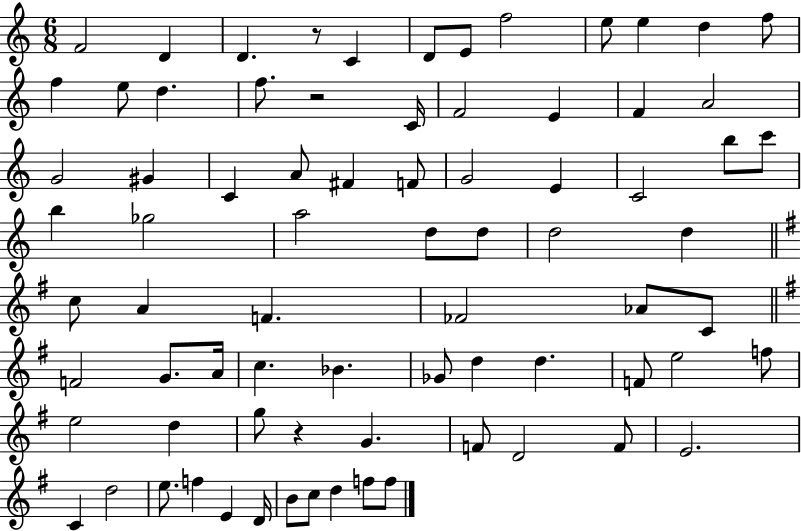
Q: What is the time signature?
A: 6/8